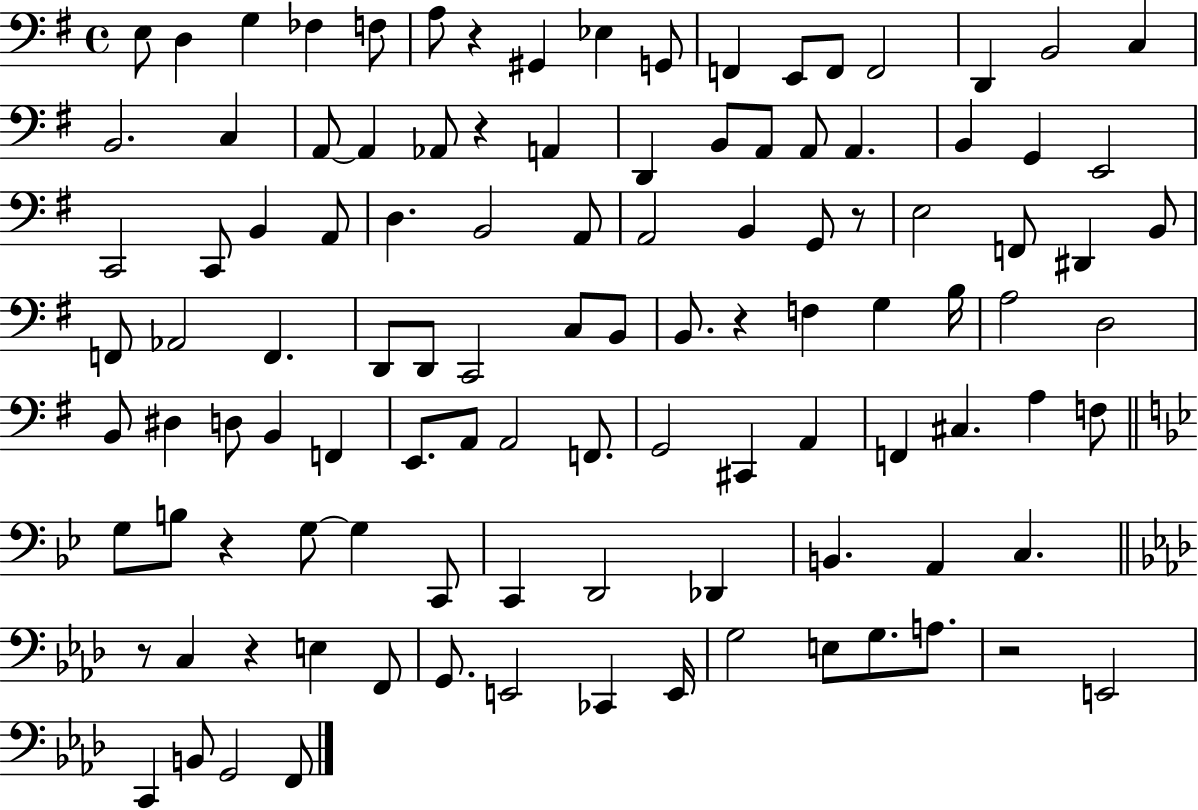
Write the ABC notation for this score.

X:1
T:
M:C
L:1/8
K:G clef=bass
E, D,2 G,2 _F,2 =F, | A, z2 ^G,,2 _E,2 =G,, | =F,,2 E,, =F,, =F,,4 | D,,2 B,,4 C,2 |
B,,6 C,2 | A,,- A,,2 _A,, z2 =A,,2 | D,,2 B,, A,, A,, A,,3 | B,,2 G,,2 E,,4 |
C,,4 C,, B,,2 A,, | D,3 B,,4 A,, | A,,4 B,,2 G,, z | E,4 =F,, ^D,,2 B,, |
=F,, _A,,4 =F,,3 | D,, D,, C,,4 C, B,, | B,,3/2 z2 =F,2 G,2 B,/2 | A,4 D,4 |
B,, ^D,2 =D, B,,2 =F,,2 | E,,3/2 A,, A,,4 =F,,3/2 | G,,4 ^C,,2 A,,2 | =F,,2 ^C,3 A,2 =F, ||
K:Bb clef=bass
G, =B, z2 G,- G,2 C,, | C,,2 D,,4 _D,,2 | =B,,3 A,,2 C,3 ||
K:Fm clef=bass
z C,2 z2 =E,2 F,, | G,,3/2 =E,,4 _C,,2 =E,,/2 | G,4 =E, G,3/2 =A,3/2 | z4 =E,,4 |
C,,2 =B,, G,,4 F,, |]